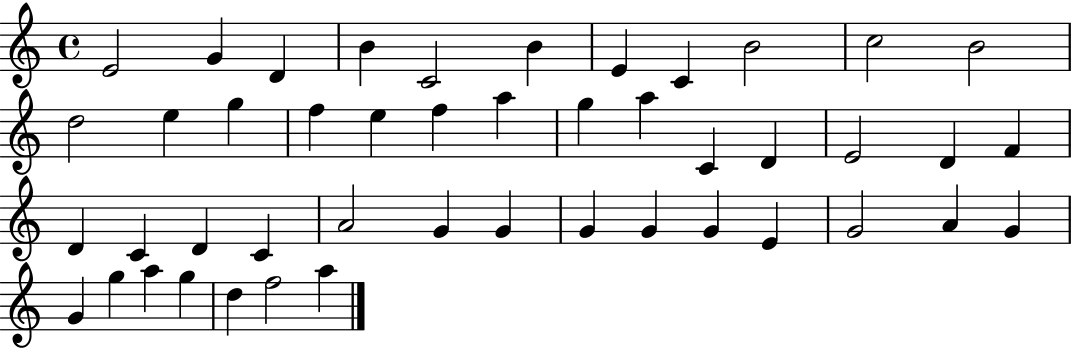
E4/h G4/q D4/q B4/q C4/h B4/q E4/q C4/q B4/h C5/h B4/h D5/h E5/q G5/q F5/q E5/q F5/q A5/q G5/q A5/q C4/q D4/q E4/h D4/q F4/q D4/q C4/q D4/q C4/q A4/h G4/q G4/q G4/q G4/q G4/q E4/q G4/h A4/q G4/q G4/q G5/q A5/q G5/q D5/q F5/h A5/q